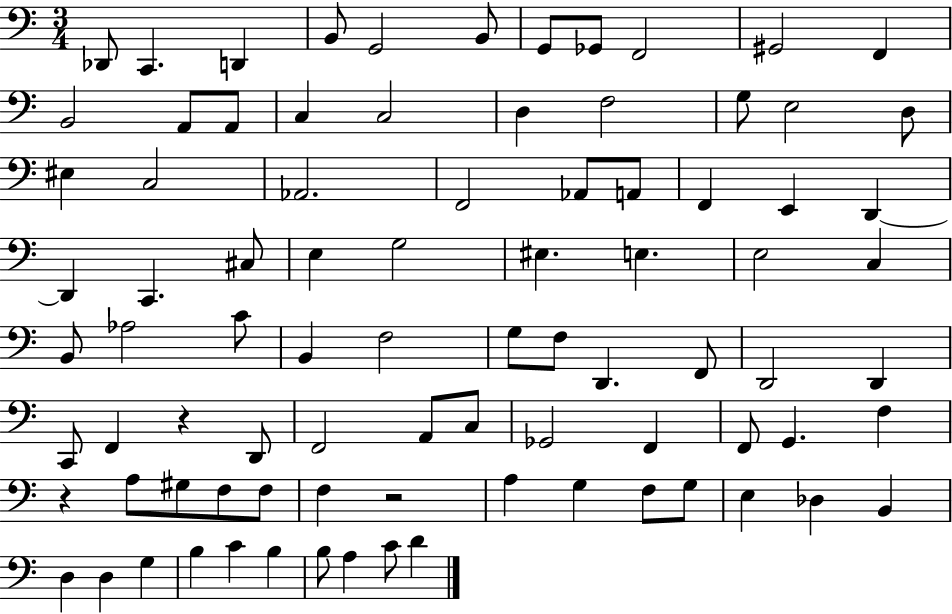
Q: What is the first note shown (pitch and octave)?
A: Db2